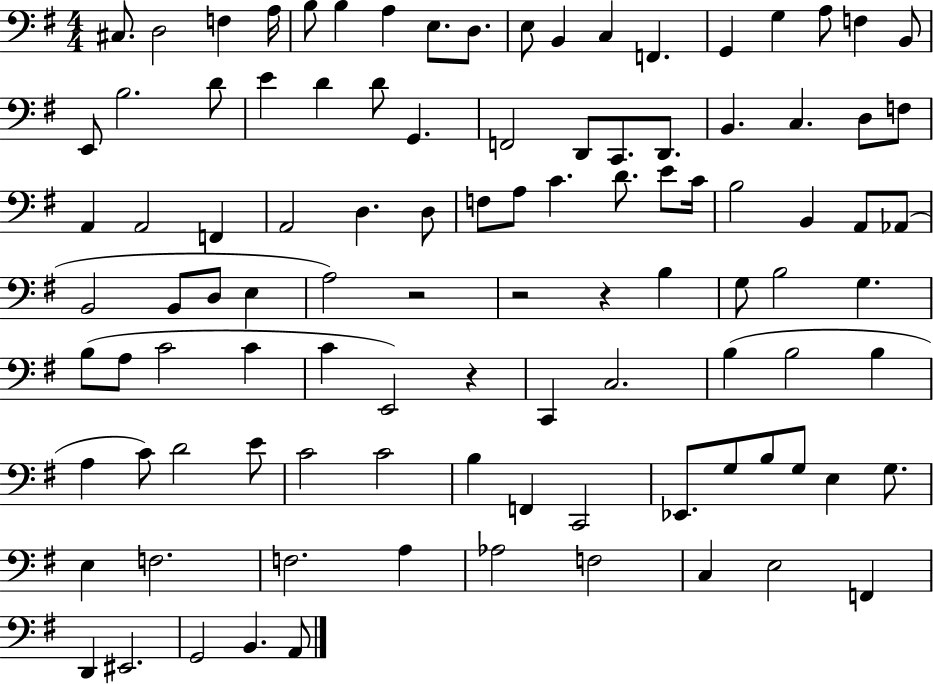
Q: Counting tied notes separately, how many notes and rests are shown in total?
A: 102